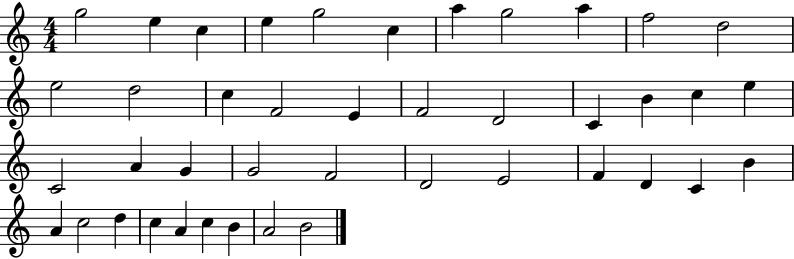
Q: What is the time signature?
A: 4/4